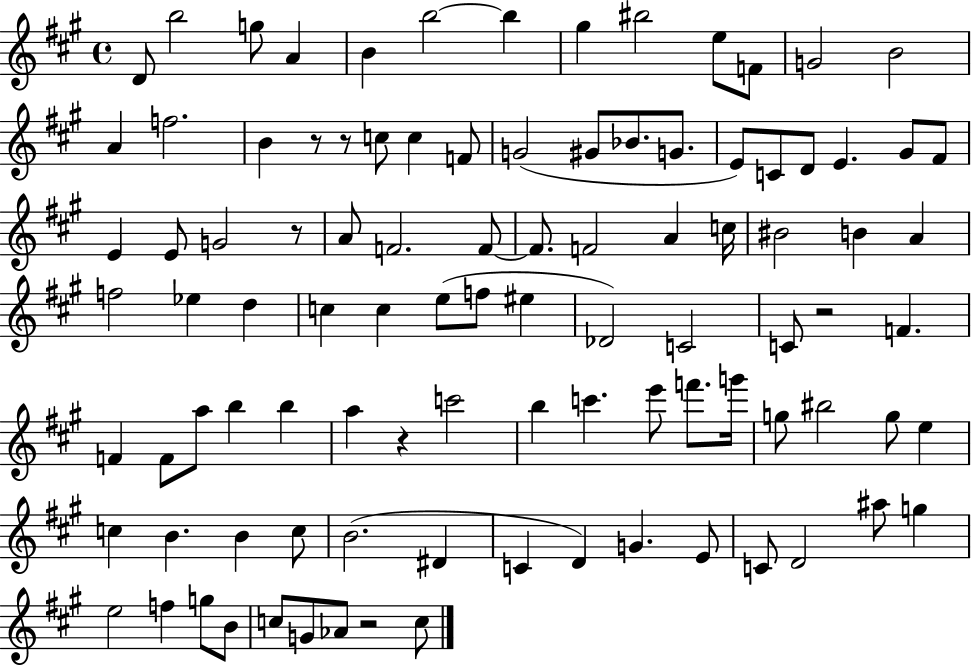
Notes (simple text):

D4/e B5/h G5/e A4/q B4/q B5/h B5/q G#5/q B#5/h E5/e F4/e G4/h B4/h A4/q F5/h. B4/q R/e R/e C5/e C5/q F4/e G4/h G#4/e Bb4/e. G4/e. E4/e C4/e D4/e E4/q. G#4/e F#4/e E4/q E4/e G4/h R/e A4/e F4/h. F4/e F4/e. F4/h A4/q C5/s B#4/h B4/q A4/q F5/h Eb5/q D5/q C5/q C5/q E5/e F5/e E#5/q Db4/h C4/h C4/e R/h F4/q. F4/q F4/e A5/e B5/q B5/q A5/q R/q C6/h B5/q C6/q. E6/e F6/e. G6/s G5/e B#5/h G5/e E5/q C5/q B4/q. B4/q C5/e B4/h. D#4/q C4/q D4/q G4/q. E4/e C4/e D4/h A#5/e G5/q E5/h F5/q G5/e B4/e C5/e G4/e Ab4/e R/h C5/e